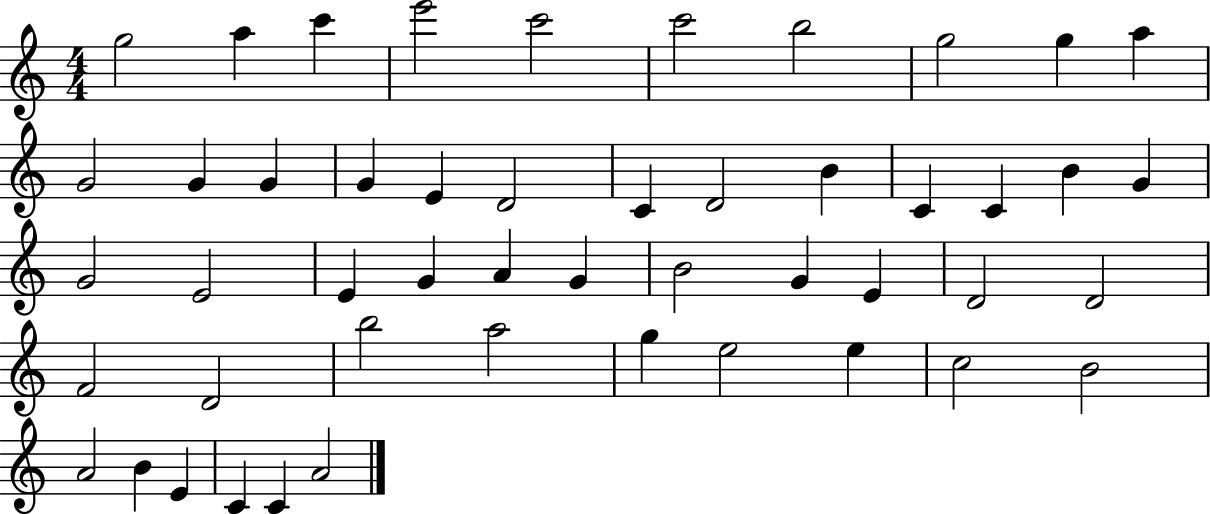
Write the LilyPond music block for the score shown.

{
  \clef treble
  \numericTimeSignature
  \time 4/4
  \key c \major
  g''2 a''4 c'''4 | e'''2 c'''2 | c'''2 b''2 | g''2 g''4 a''4 | \break g'2 g'4 g'4 | g'4 e'4 d'2 | c'4 d'2 b'4 | c'4 c'4 b'4 g'4 | \break g'2 e'2 | e'4 g'4 a'4 g'4 | b'2 g'4 e'4 | d'2 d'2 | \break f'2 d'2 | b''2 a''2 | g''4 e''2 e''4 | c''2 b'2 | \break a'2 b'4 e'4 | c'4 c'4 a'2 | \bar "|."
}